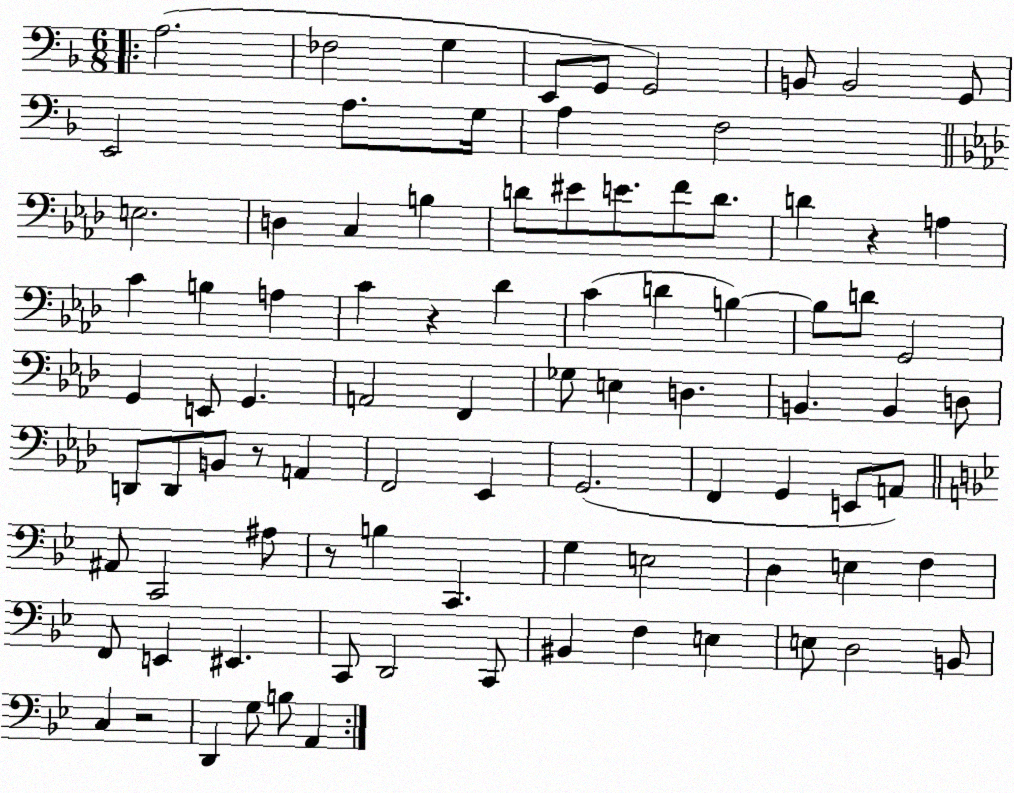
X:1
T:
M:6/8
L:1/8
K:F clef=bass
|: (A,6 | _F,4 G,2 | E,, G,, G,,4) | =B,, =B,,4 G,, |
E,,4 A,3/2 G,/2 | A,2 F,4 ||
K:Ab clef=bass
=E,6 | =D,2 C,2 =B,2 | =D ^E =E3/2 F =D3/2 | =D2 z2 =A,2 |
C2 =B,2 =A,2 | C2 z2 D2 | (C2 =D2 =B,2-) | =B, =D G,,4 |
G,,2 =E,, G,,3 | =A,,4 F,,2 | _G, =E,2 =D,3 | =B,,3 =B,,2 =D, |
=D,, =D,, =B,, z =A,,2 | F,,4 E,,2 | (G,,6 | F,,2 G,,2 =E,, =A,,) ||
K:Bb clef=bass
^A,, C,,4 ^A, | z =B,2 C,,3 | G,2 =E,4 | D,2 =E,2 F,2 |
F,, =E,,2 ^E,,3 | C,, D,,4 C,, | ^B,,2 F,2 =E,2 | =E, D,4 =B,, |
C,2 z4 | D,,2 G, =B, A,,2 :|